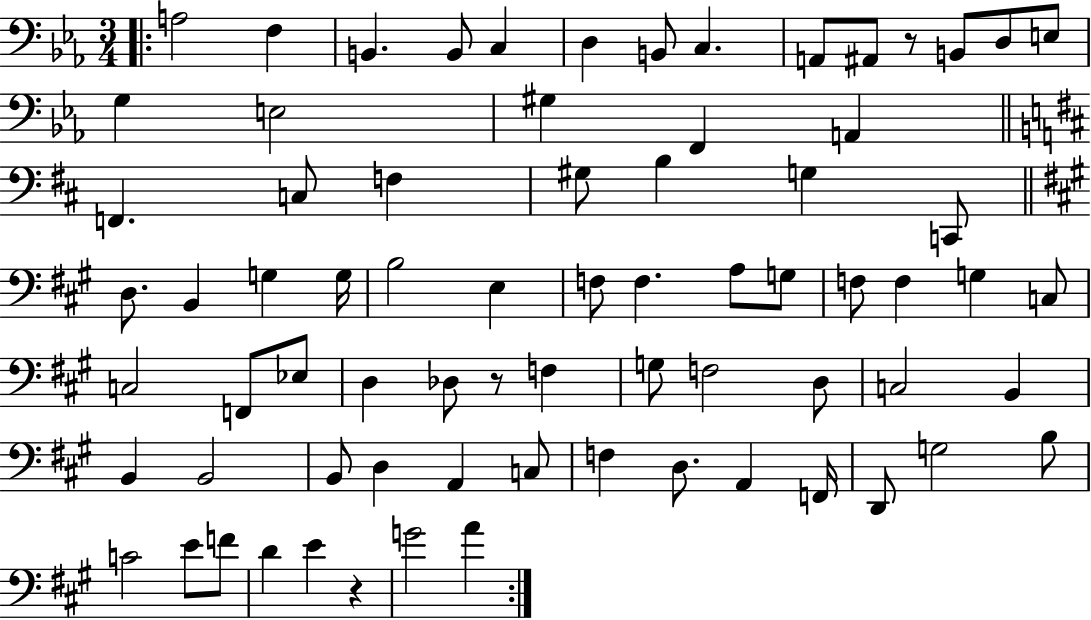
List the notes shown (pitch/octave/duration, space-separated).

A3/h F3/q B2/q. B2/e C3/q D3/q B2/e C3/q. A2/e A#2/e R/e B2/e D3/e E3/e G3/q E3/h G#3/q F2/q A2/q F2/q. C3/e F3/q G#3/e B3/q G3/q C2/e D3/e. B2/q G3/q G3/s B3/h E3/q F3/e F3/q. A3/e G3/e F3/e F3/q G3/q C3/e C3/h F2/e Eb3/e D3/q Db3/e R/e F3/q G3/e F3/h D3/e C3/h B2/q B2/q B2/h B2/e D3/q A2/q C3/e F3/q D3/e. A2/q F2/s D2/e G3/h B3/e C4/h E4/e F4/e D4/q E4/q R/q G4/h A4/q